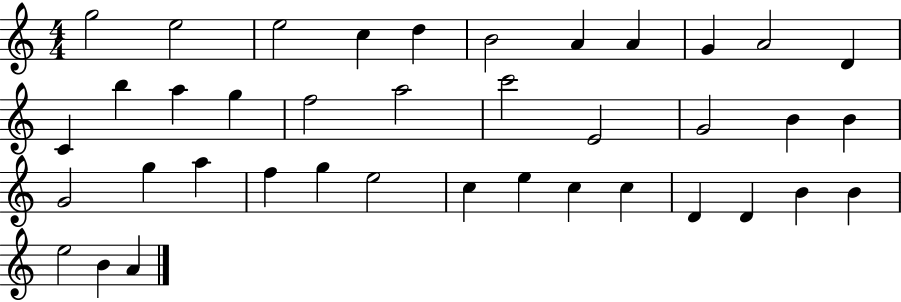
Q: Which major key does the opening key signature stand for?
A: C major